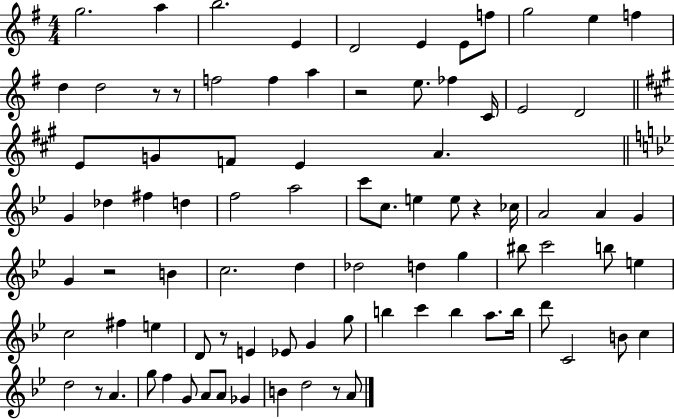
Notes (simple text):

G5/h. A5/q B5/h. E4/q D4/h E4/q E4/e F5/e G5/h E5/q F5/q D5/q D5/h R/e R/e F5/h F5/q A5/q R/h E5/e. Fb5/q C4/s E4/h D4/h E4/e G4/e F4/e E4/q A4/q. G4/q Db5/q F#5/q D5/q F5/h A5/h C6/e C5/e. E5/q E5/e R/q Cb5/s A4/h A4/q G4/q G4/q R/h B4/q C5/h. D5/q Db5/h D5/q G5/q B#5/e C6/h B5/e E5/q C5/h F#5/q E5/q D4/e R/e E4/q Eb4/e G4/q G5/e B5/q C6/q B5/q A5/e. B5/s D6/e C4/h B4/e C5/q D5/h R/e A4/q. G5/e F5/q G4/e A4/e A4/e Gb4/q B4/q D5/h R/e A4/e